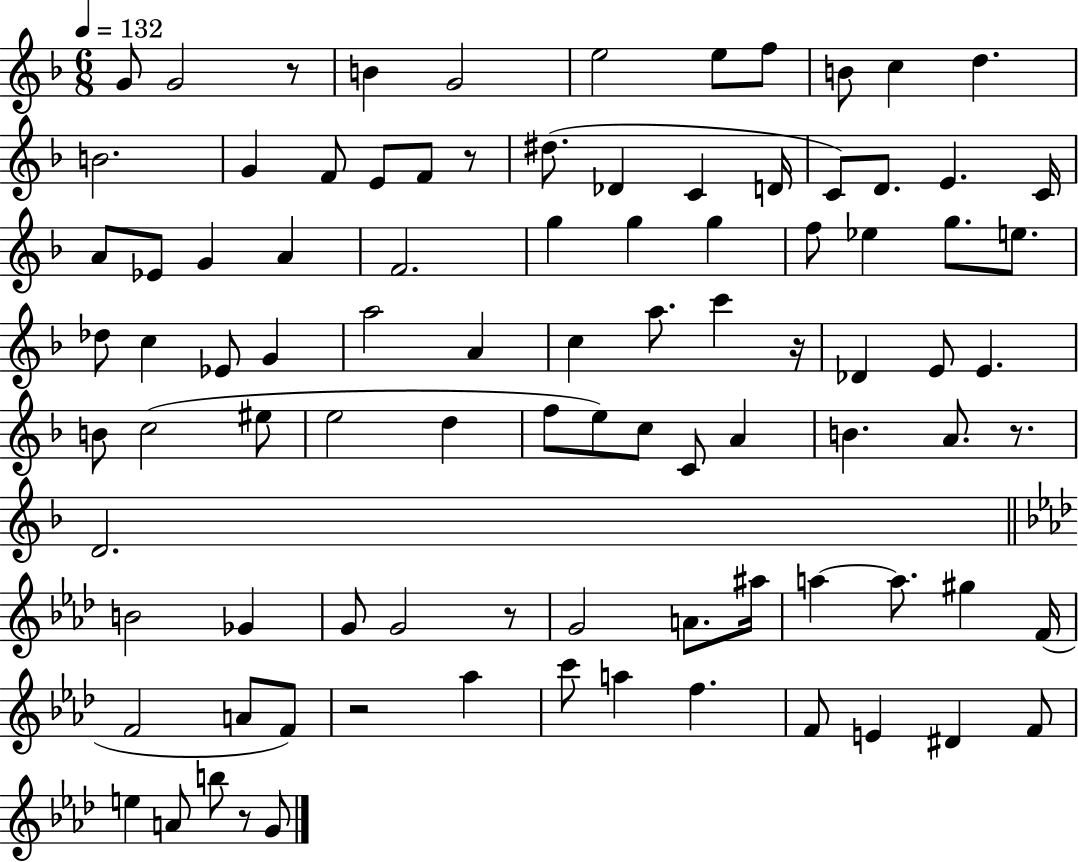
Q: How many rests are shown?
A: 7